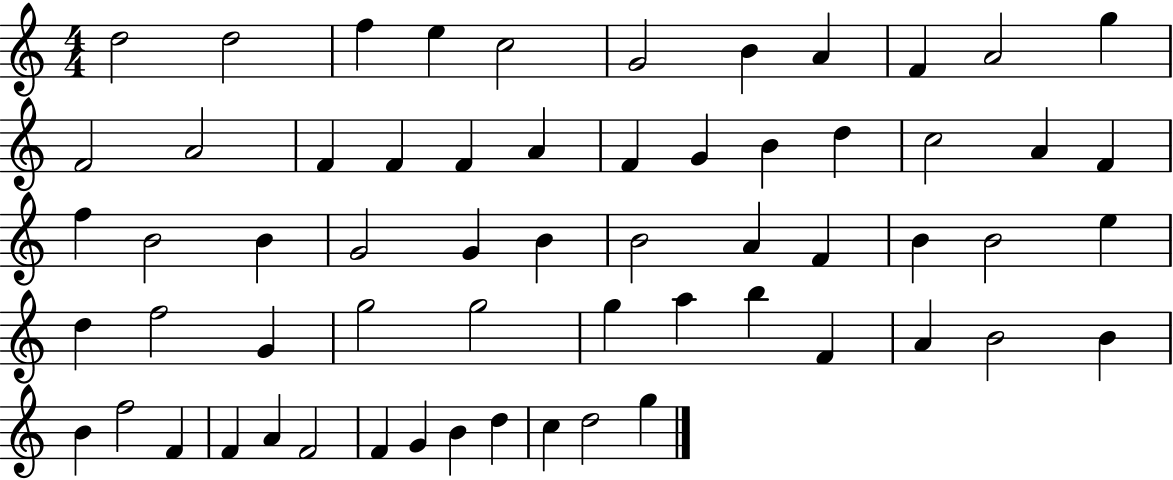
{
  \clef treble
  \numericTimeSignature
  \time 4/4
  \key c \major
  d''2 d''2 | f''4 e''4 c''2 | g'2 b'4 a'4 | f'4 a'2 g''4 | \break f'2 a'2 | f'4 f'4 f'4 a'4 | f'4 g'4 b'4 d''4 | c''2 a'4 f'4 | \break f''4 b'2 b'4 | g'2 g'4 b'4 | b'2 a'4 f'4 | b'4 b'2 e''4 | \break d''4 f''2 g'4 | g''2 g''2 | g''4 a''4 b''4 f'4 | a'4 b'2 b'4 | \break b'4 f''2 f'4 | f'4 a'4 f'2 | f'4 g'4 b'4 d''4 | c''4 d''2 g''4 | \break \bar "|."
}